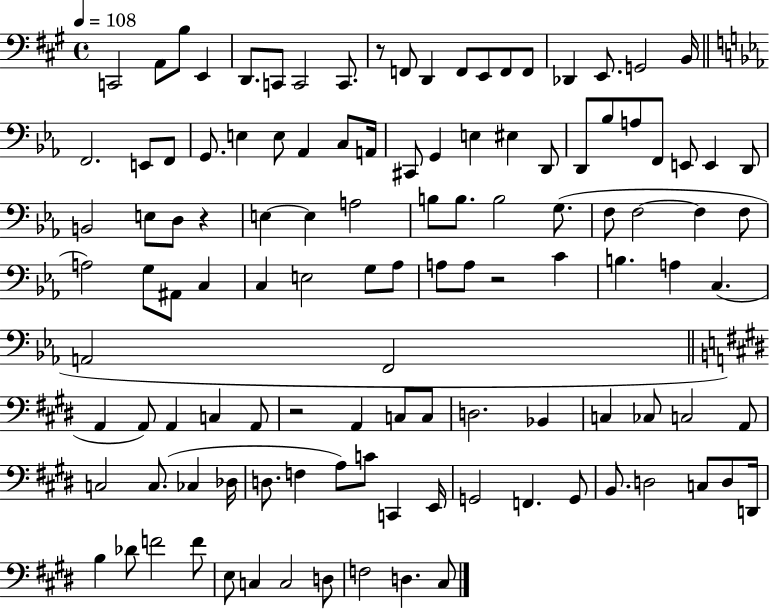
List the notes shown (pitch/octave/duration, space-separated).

C2/h A2/e B3/e E2/q D2/e. C2/e C2/h C2/e. R/e F2/e D2/q F2/e E2/e F2/e F2/e Db2/q E2/e. G2/h B2/s F2/h. E2/e F2/e G2/e. E3/q E3/e Ab2/q C3/e A2/s C#2/e G2/q E3/q E#3/q D2/e D2/e Bb3/e A3/e F2/e E2/e E2/q D2/e B2/h E3/e D3/e R/q E3/q E3/q A3/h B3/e B3/e. B3/h G3/e. F3/e F3/h F3/q F3/e A3/h G3/e A#2/e C3/q C3/q E3/h G3/e Ab3/e A3/e A3/e R/h C4/q B3/q. A3/q C3/q. A2/h F2/h A2/q A2/e A2/q C3/q A2/e R/h A2/q C3/e C3/e D3/h. Bb2/q C3/q Cb3/e C3/h A2/e C3/h C3/e. Cb3/q Db3/s D3/e. F3/q A3/e C4/e C2/q E2/s G2/h F2/q. G2/e B2/e. D3/h C3/e D3/e D2/s B3/q Db4/e F4/h F4/e E3/e C3/q C3/h D3/e F3/h D3/q. C#3/e